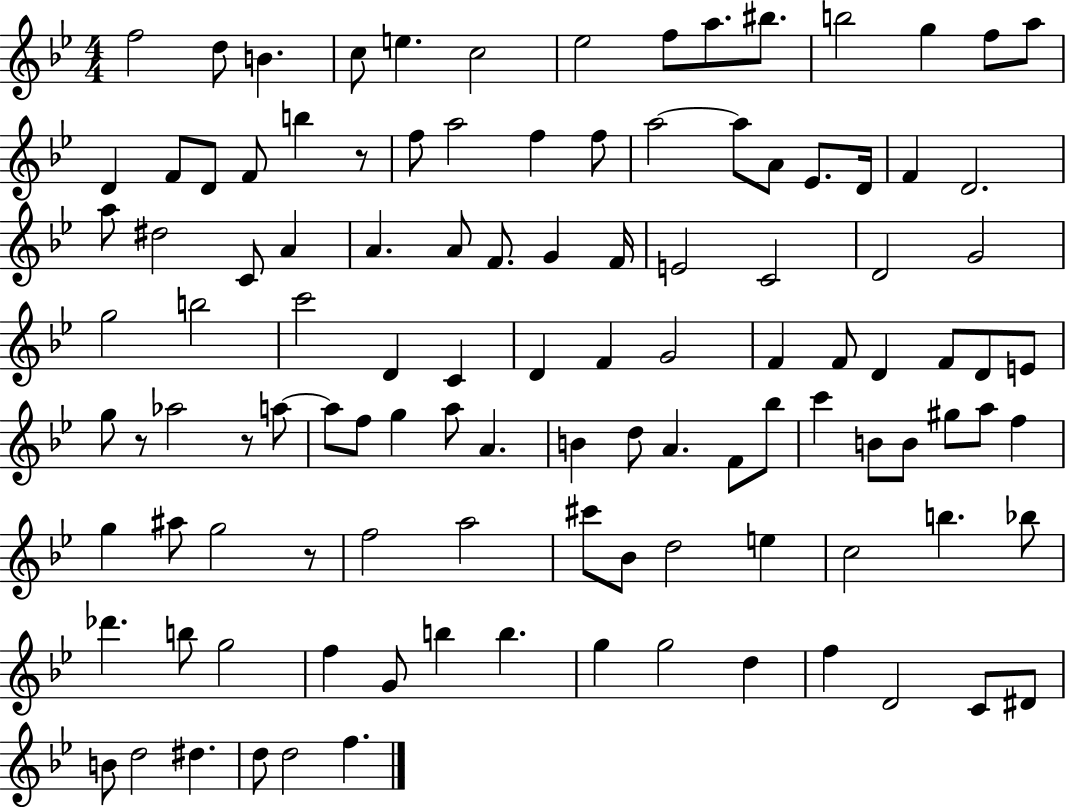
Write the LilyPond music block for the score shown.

{
  \clef treble
  \numericTimeSignature
  \time 4/4
  \key bes \major
  f''2 d''8 b'4. | c''8 e''4. c''2 | ees''2 f''8 a''8. bis''8. | b''2 g''4 f''8 a''8 | \break d'4 f'8 d'8 f'8 b''4 r8 | f''8 a''2 f''4 f''8 | a''2~ a''8 a'8 ees'8. d'16 | f'4 d'2. | \break a''8 dis''2 c'8 a'4 | a'4. a'8 f'8. g'4 f'16 | e'2 c'2 | d'2 g'2 | \break g''2 b''2 | c'''2 d'4 c'4 | d'4 f'4 g'2 | f'4 f'8 d'4 f'8 d'8 e'8 | \break g''8 r8 aes''2 r8 a''8~ | a''8 f''8 g''4 a''8 a'4. | b'4 d''8 a'4. f'8 bes''8 | c'''4 b'8 b'8 gis''8 a''8 f''4 | \break g''4 ais''8 g''2 r8 | f''2 a''2 | cis'''8 bes'8 d''2 e''4 | c''2 b''4. bes''8 | \break des'''4. b''8 g''2 | f''4 g'8 b''4 b''4. | g''4 g''2 d''4 | f''4 d'2 c'8 dis'8 | \break b'8 d''2 dis''4. | d''8 d''2 f''4. | \bar "|."
}